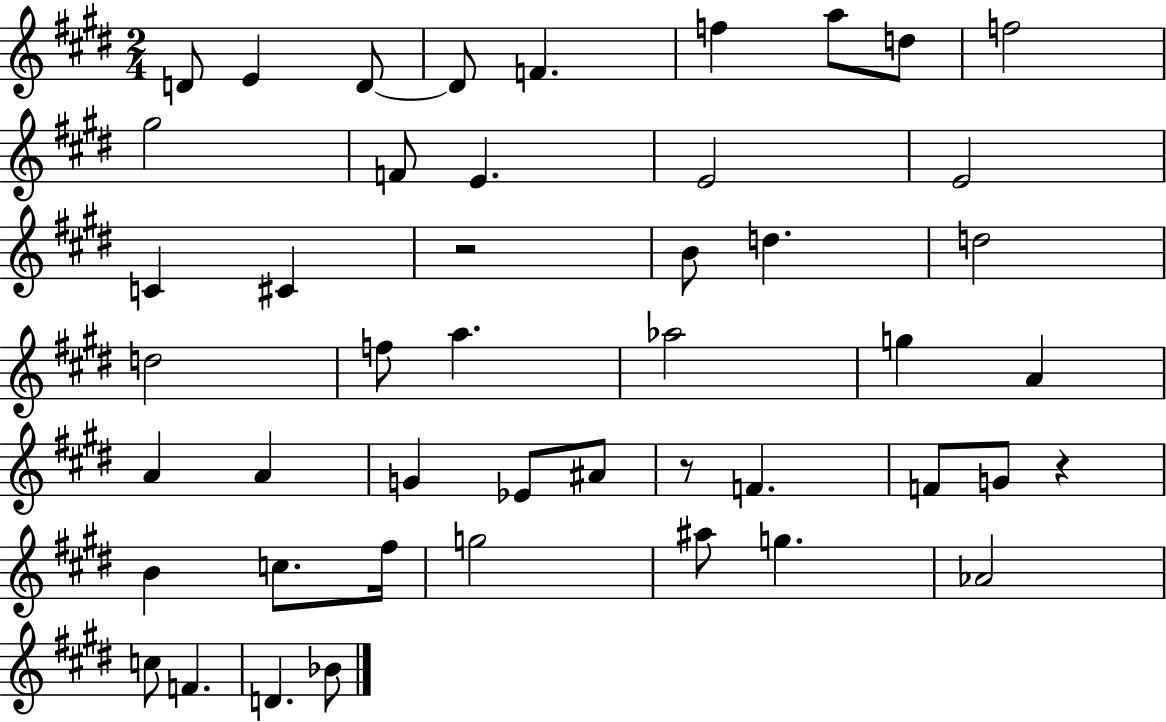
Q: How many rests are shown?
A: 3